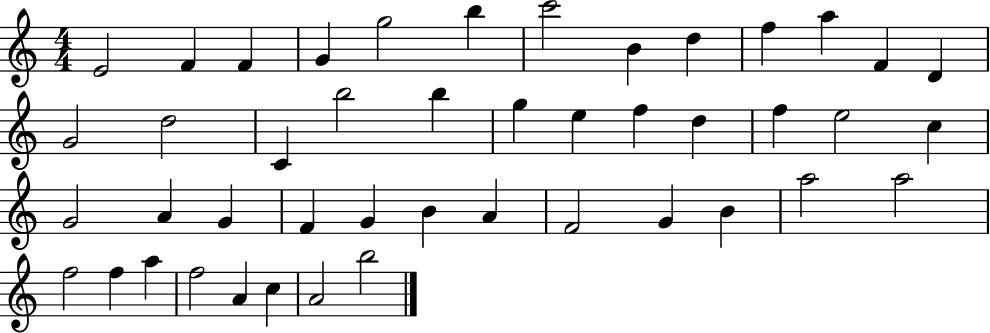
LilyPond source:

{
  \clef treble
  \numericTimeSignature
  \time 4/4
  \key c \major
  e'2 f'4 f'4 | g'4 g''2 b''4 | c'''2 b'4 d''4 | f''4 a''4 f'4 d'4 | \break g'2 d''2 | c'4 b''2 b''4 | g''4 e''4 f''4 d''4 | f''4 e''2 c''4 | \break g'2 a'4 g'4 | f'4 g'4 b'4 a'4 | f'2 g'4 b'4 | a''2 a''2 | \break f''2 f''4 a''4 | f''2 a'4 c''4 | a'2 b''2 | \bar "|."
}